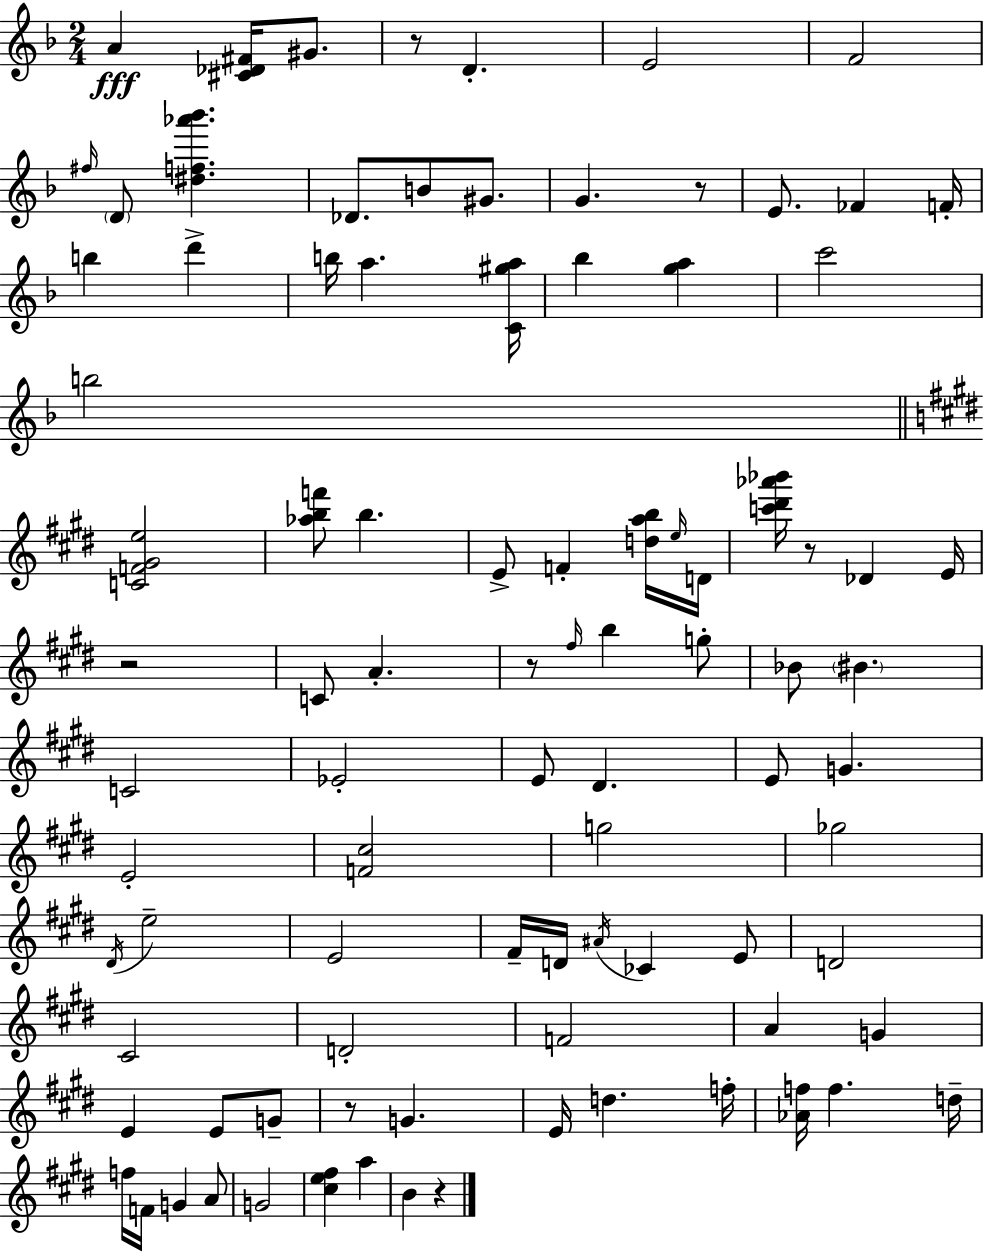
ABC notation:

X:1
T:
M:2/4
L:1/8
K:F
!fff!A2 [^C_D^F]/2 ^G3/2 | z .D3 | E4 | F4 |
{^f/2} D [^d=f_a'b']3 | _D3/2 =B ^G3/2 | G3 z | E3/2 _F2 .=F/2 |
=b2 !accent!d'2 | =b/2 a3 [C^ga]/2 | b2 [ga]2 | c'4 |
=b4 ||
K:E
[=C=FGe]4 | [_ab=f'] b3 | !accent!E .=F2 [=dab]/2 {e/2} =D/2 | [=c'd'_a'_b']/2 z _D2 E/2 |
z4 | =C .A3 | z {f/2} b2 .=g | _B ^B3 |
=C4 | ._E4 | E D3 | E =G3 |
.E4 | [=Fc]4 | =g4 | _g4 |
{/D/2} !tenuto!e4 | E4 | !tenuto!F/2 =D/2 {/^A/2} _C2 E | =D4 |
C4 | .=D4 | =F4 | A2 =G2 |
E2 E !tenuto!=G | z =G3 | E/2 =d3 .=f/2 | [_A=f]/2 =f3 !tenuto!=d/2 |
=f/2 =F/2 =G2 A | =G4 | [cef]2 a2 | B2 z2 |]